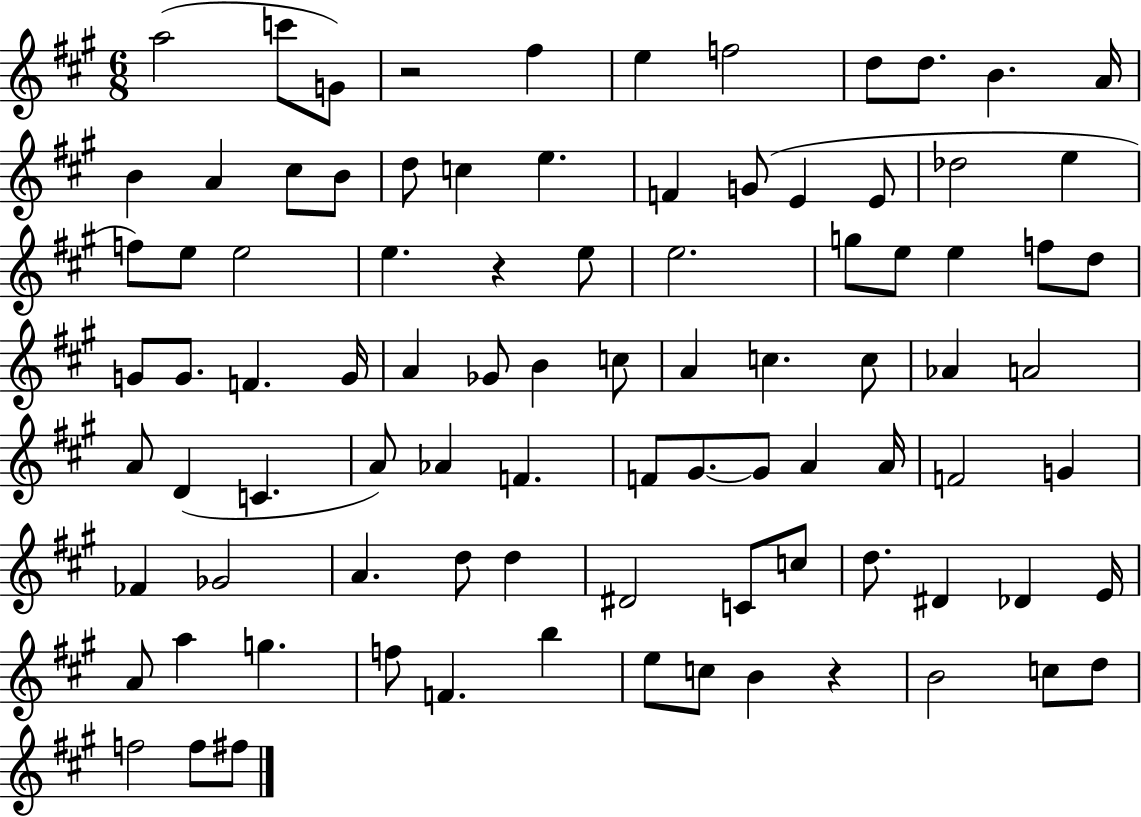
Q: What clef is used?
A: treble